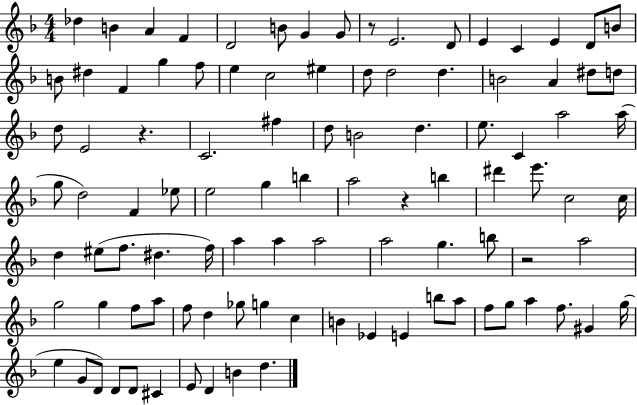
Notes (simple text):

Db5/q B4/q A4/q F4/q D4/h B4/e G4/q G4/e R/e E4/h. D4/e E4/q C4/q E4/q D4/e B4/e B4/e D#5/q F4/q G5/q F5/e E5/q C5/h E#5/q D5/e D5/h D5/q. B4/h A4/q D#5/e D5/e D5/e E4/h R/q. C4/h. F#5/q D5/e B4/h D5/q. E5/e. C4/q A5/h A5/s G5/e D5/h F4/q Eb5/e E5/h G5/q B5/q A5/h R/q B5/q D#6/q E6/e. C5/h C5/s D5/q E#5/e F5/e. D#5/q. F5/s A5/q A5/q A5/h A5/h G5/q. B5/e R/h A5/h G5/h G5/q F5/e A5/e F5/e D5/q Gb5/e G5/q C5/q B4/q Eb4/q E4/q B5/e A5/e F5/e G5/e A5/q F5/e. G#4/q G5/s E5/q G4/e D4/e D4/e D4/e C#4/q E4/e D4/q B4/q D5/q.